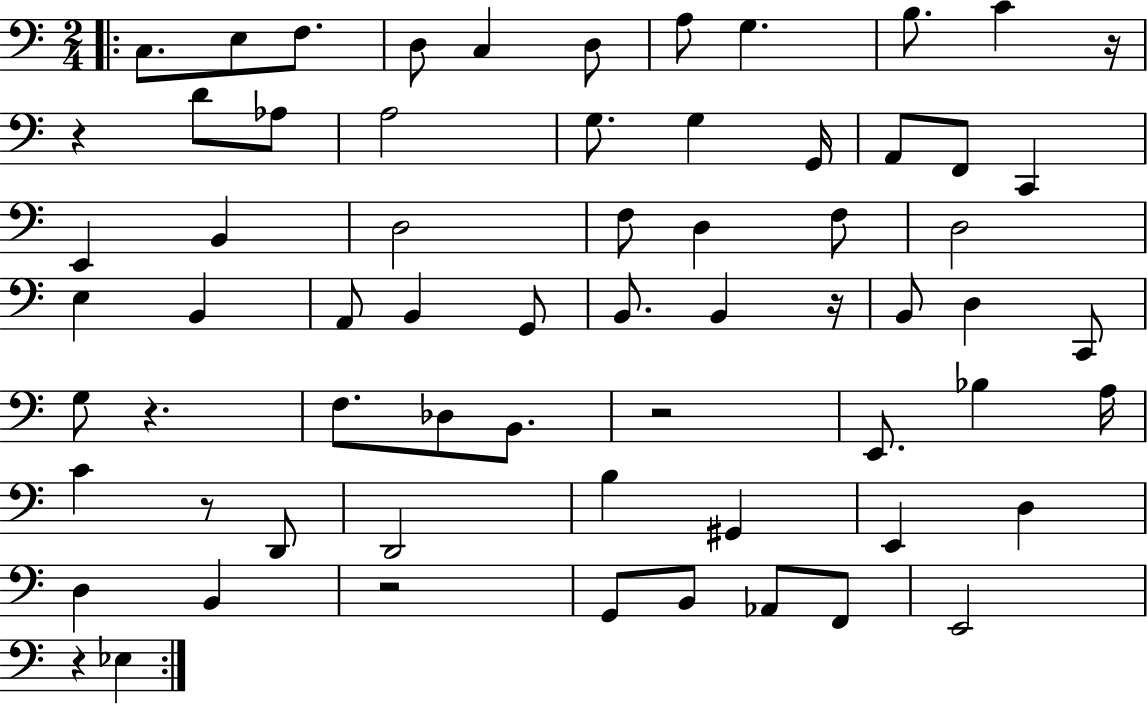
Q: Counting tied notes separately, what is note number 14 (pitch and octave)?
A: G3